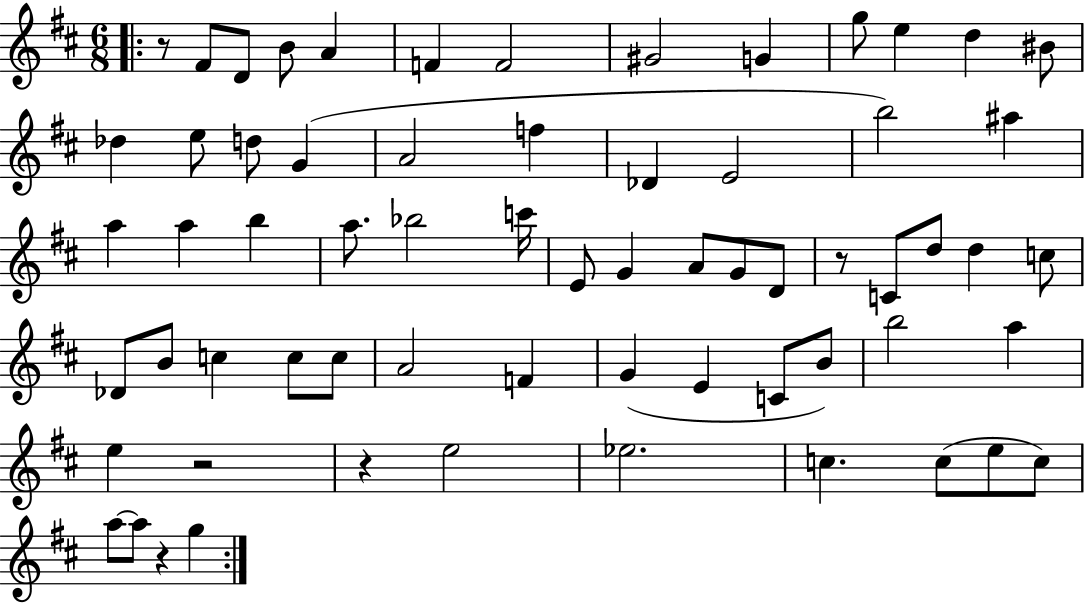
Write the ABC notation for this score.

X:1
T:
M:6/8
L:1/8
K:D
|: z F D B A2 | =F2 =F4 | ^G4 =G2 | g e2 d2 ^B |
_d2 e =d (G2 | A4 =f2 | _D2 E4 | b4) ^a2 |
a2 a2 b2 | a3/2 _b4 =c'/2 | E G2 A G D | z =C d d2 =c |
_D B =c2 =c =c | A4 =F2 | (G2 E2 =C B) | b4 a2 |
e2 z4 | z2 e4 | _e6 | =c3 (=c e =c) |
a- a z2 g2 :|